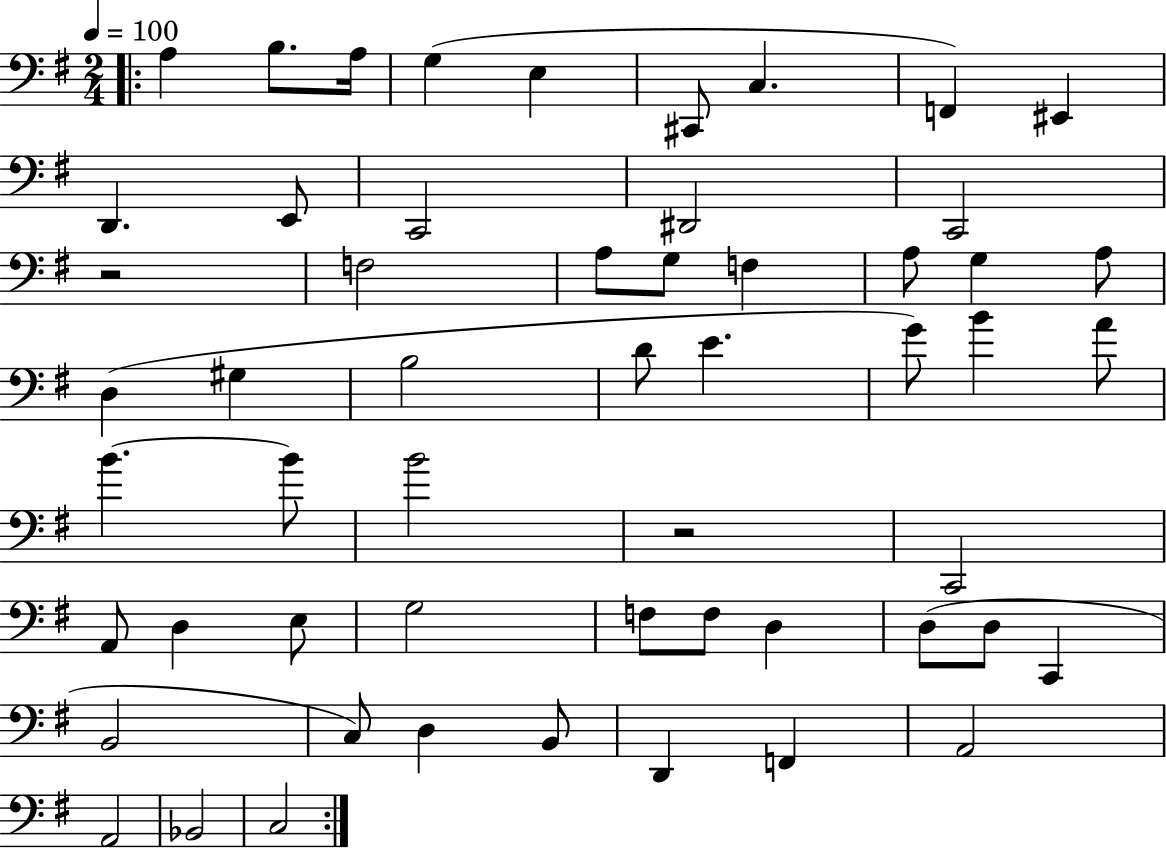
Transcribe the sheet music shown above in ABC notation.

X:1
T:
M:2/4
L:1/8
Q:1/4=100
K:G clef=bass
|: A,2 B,3/2 A,/2 | (G,2 E,2 | ^C,, =C,3 | =F,,2) ^E,,2 |
D,,3 E,, | C,,4 | ^D,,4 | C,,4 |
z4 | =F,4 | A, G, =F,2 | A, G,2 A, |
(D,2 ^G,2 | B,4 | D E3 | G) B2 A |
B3- B | B4 | z4 | C,,4 |
A,, D,2 E, | G,4 | =F, =F, D,2 | (D, D, C,,2 |
B,,4 | C,) D,2 B,, | D,,2 =F,,2 | A,,4 |
A,,4 | _B,,4 | C,4 :|